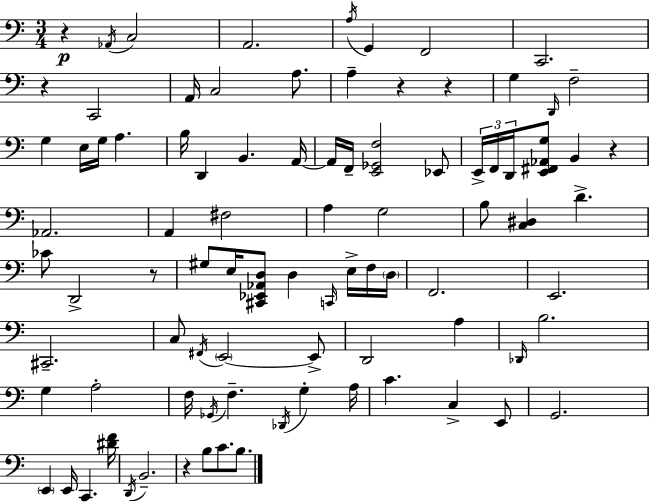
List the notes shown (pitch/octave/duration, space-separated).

R/q {Ab2/s} C3/h A2/h. {A3/s} G2/q F2/h C2/h. R/q C2/h A2/s C3/h A3/e. A3/q R/q R/q G3/q {D2/s} F3/h G3/q E3/s G3/s A3/q. B3/s D2/q B2/q. A2/s A2/s F2/s [E2,Gb2,F3]/h Eb2/e 3(E2/s F2/s D2/s) [E2,F#2,Ab2,G3]/e B2/q R/q Ab2/h. A2/q F#3/h A3/q G3/h B3/e [C3,D#3]/q D4/q. Cb4/e D2/h R/e G#3/e E3/s [C#2,Eb2,Ab2,D3]/e D3/q {C2/s} E3/s F3/s D3/s F2/h. E2/h. C#2/h. C3/e {F#2/s} E2/h E2/e D2/h A3/q {Db2/s} B3/h. G3/q A3/h F3/s {Gb2/s} F3/q. {Db2/s} G3/q A3/s C4/q. C3/q E2/e G2/h. E2/q E2/s C2/q. [D#4,F4]/s {D2/s} B2/h. R/q B3/e C4/e. B3/e.